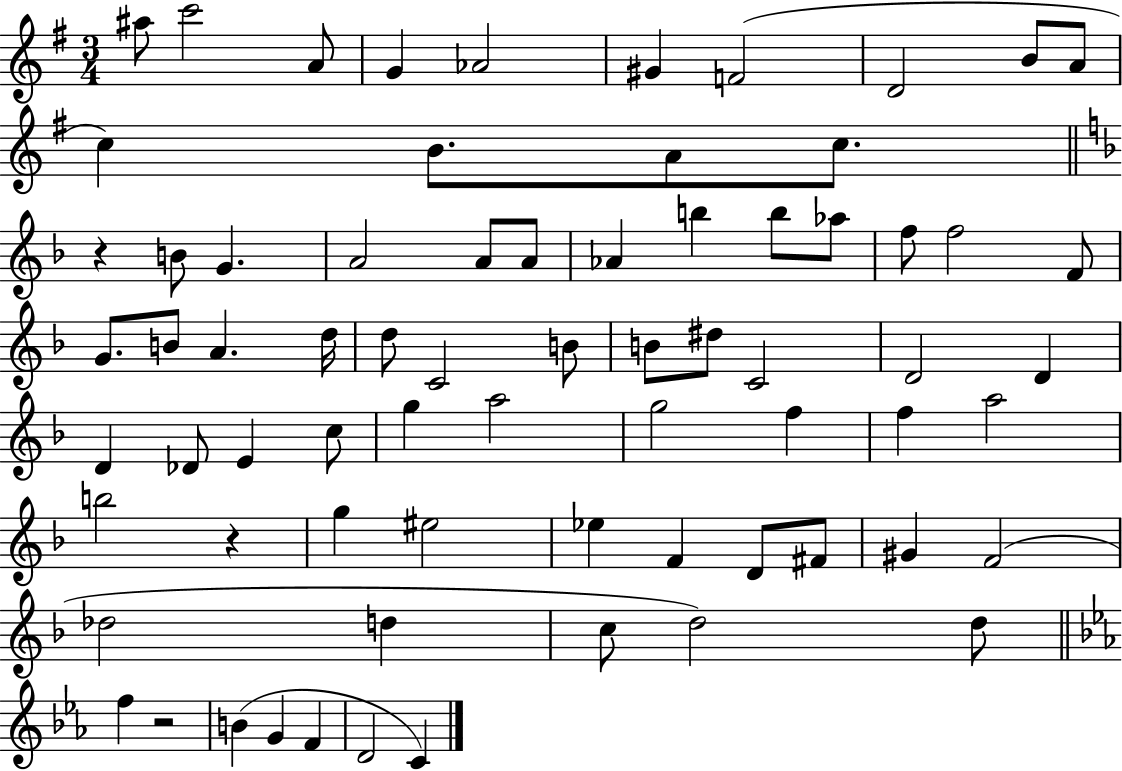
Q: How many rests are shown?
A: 3